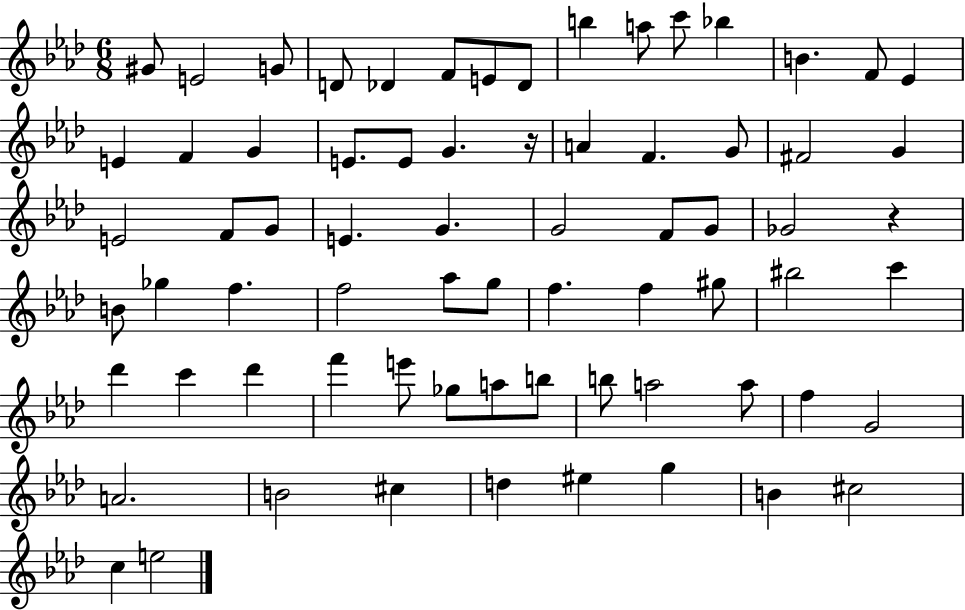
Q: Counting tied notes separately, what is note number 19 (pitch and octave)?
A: E4